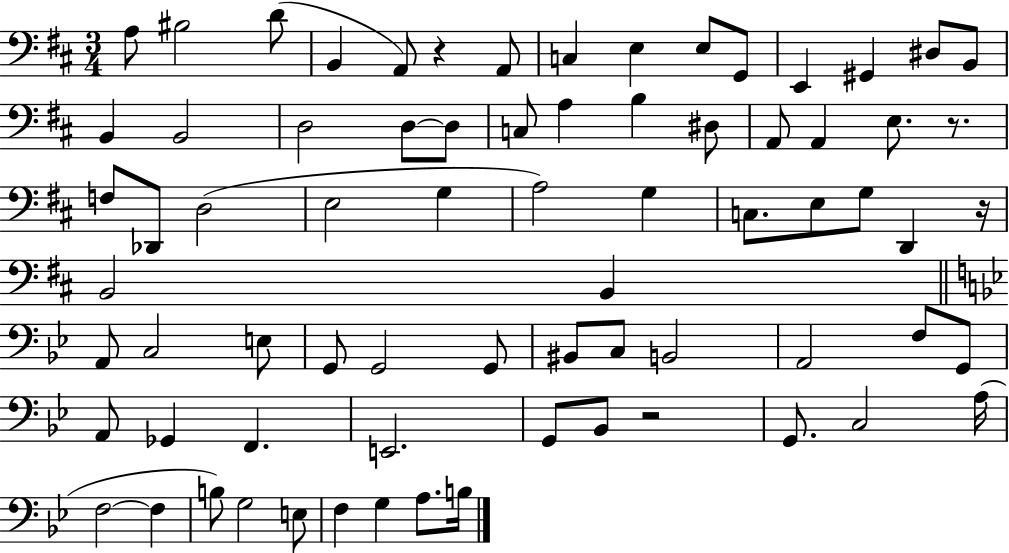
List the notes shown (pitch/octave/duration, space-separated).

A3/e B#3/h D4/e B2/q A2/e R/q A2/e C3/q E3/q E3/e G2/e E2/q G#2/q D#3/e B2/e B2/q B2/h D3/h D3/e D3/e C3/e A3/q B3/q D#3/e A2/e A2/q E3/e. R/e. F3/e Db2/e D3/h E3/h G3/q A3/h G3/q C3/e. E3/e G3/e D2/q R/s B2/h B2/q A2/e C3/h E3/e G2/e G2/h G2/e B#2/e C3/e B2/h A2/h F3/e G2/e A2/e Gb2/q F2/q. E2/h. G2/e Bb2/e R/h G2/e. C3/h A3/s F3/h F3/q B3/e G3/h E3/e F3/q G3/q A3/e. B3/s